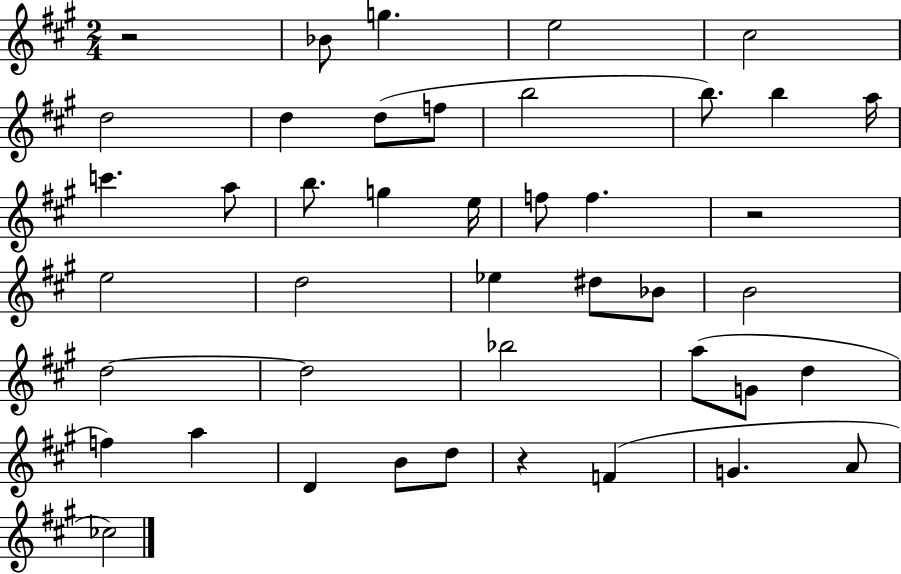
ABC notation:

X:1
T:
M:2/4
L:1/8
K:A
z4 | _B =g3 | e4 | c4 |
d4 | d2 (d =f | b4 | b3/2) b2 a/2 |
=c'3 a | b3/2 =g2 e/2 | =f =f3 | z4 |
e4 | d4 | _e2 ^d _B | B4 |
d4- | d4 | _b4 | (a =G d2 |
=f2) a2 | D2 B d | z2 (=F2 | =G3 A |
_c4) |]